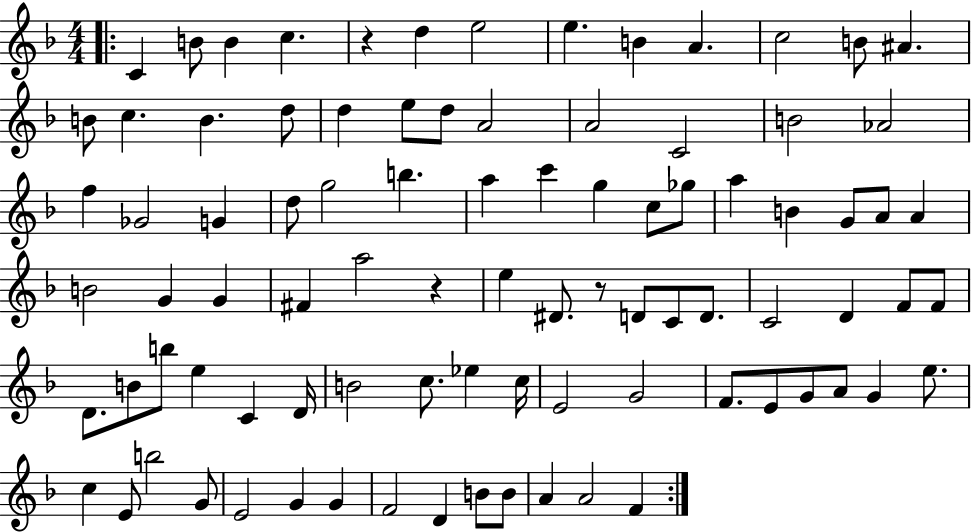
X:1
T:
M:4/4
L:1/8
K:F
|: C2 =B =B2 c3 | z2 d2 e4 | e3 =B2 A3 | c4 =B ^A3 |
=B c3 =B3 d | d2 e d A4 | A4 C4 | =B4 _A4 |
f2 _G4 =G2 | d g4 =b3 | a2 c'2 g2 c _g | a2 =B2 G A A2 |
=B4 G2 G2 | ^F2 a4 z2 | e2 ^D3/2 z =D C =D3/2 | C4 D2 F F |
D3/2 =B =b e2 C2 D/2 | =B4 c3/2 _e2 c/2 | E4 G4 | F3/2 E G A G2 e3/2 |
c2 E =b4 G | E4 G2 G2 | F4 D2 =B =B | A2 A4 F2 :|